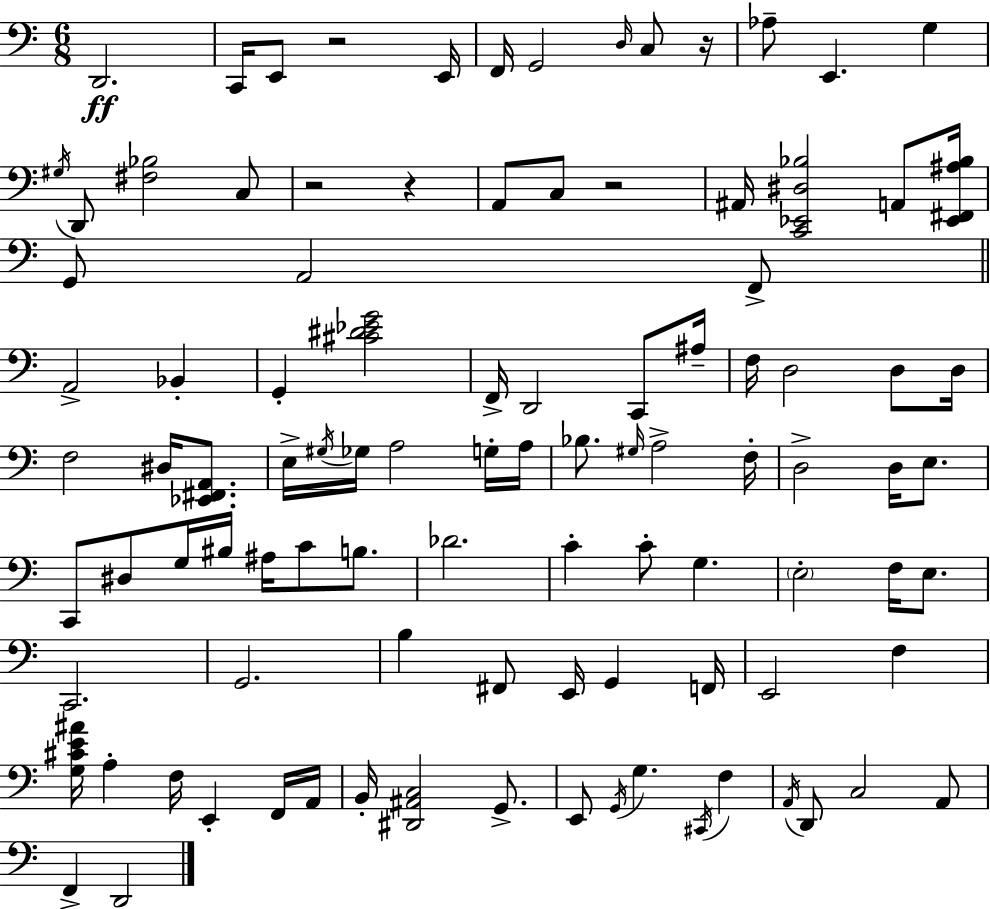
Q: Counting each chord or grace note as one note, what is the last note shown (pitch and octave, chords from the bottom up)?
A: D2